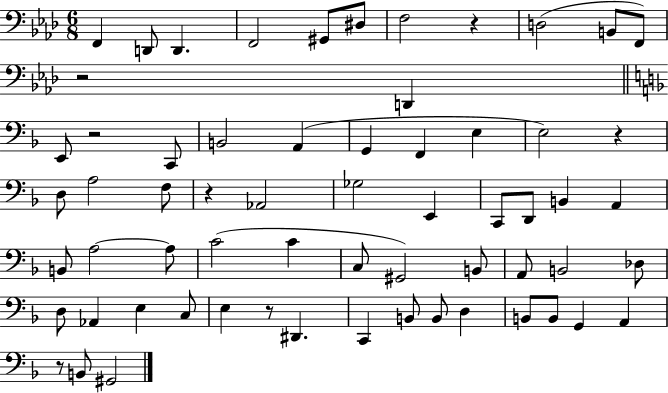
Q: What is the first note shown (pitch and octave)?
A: F2